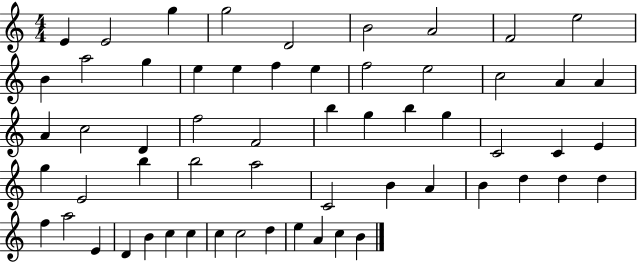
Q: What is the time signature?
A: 4/4